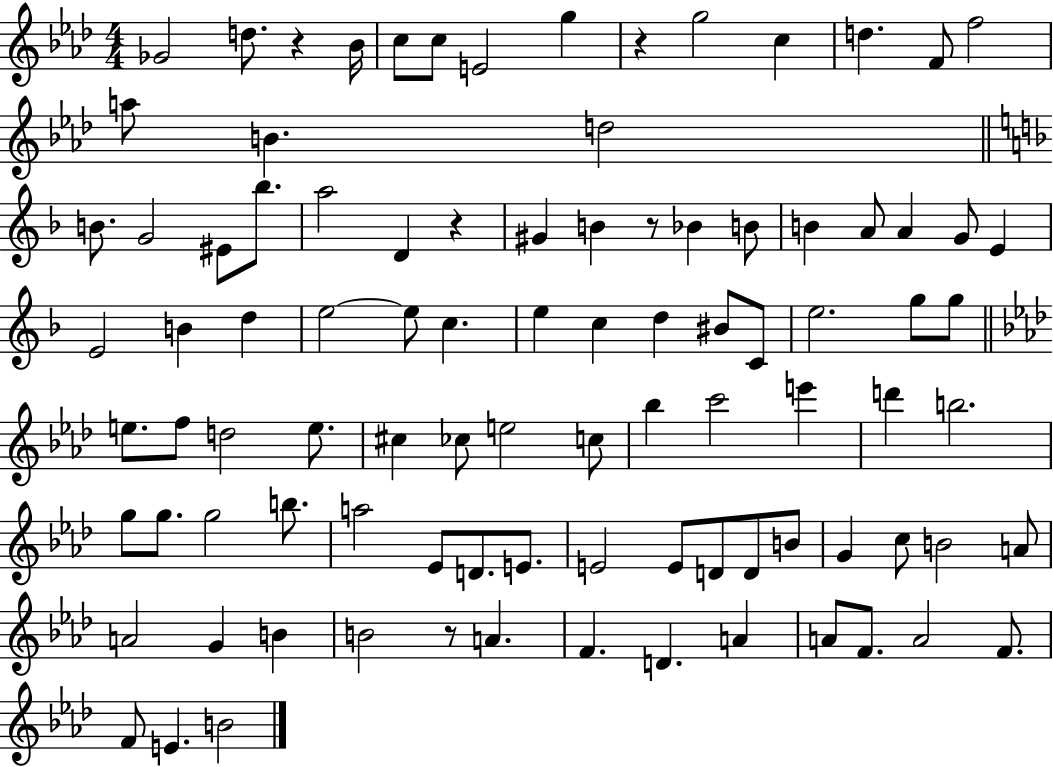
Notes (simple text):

Gb4/h D5/e. R/q Bb4/s C5/e C5/e E4/h G5/q R/q G5/h C5/q D5/q. F4/e F5/h A5/e B4/q. D5/h B4/e. G4/h E#4/e Bb5/e. A5/h D4/q R/q G#4/q B4/q R/e Bb4/q B4/e B4/q A4/e A4/q G4/e E4/q E4/h B4/q D5/q E5/h E5/e C5/q. E5/q C5/q D5/q B#4/e C4/e E5/h. G5/e G5/e E5/e. F5/e D5/h E5/e. C#5/q Cb5/e E5/h C5/e Bb5/q C6/h E6/q D6/q B5/h. G5/e G5/e. G5/h B5/e. A5/h Eb4/e D4/e. E4/e. E4/h E4/e D4/e D4/e B4/e G4/q C5/e B4/h A4/e A4/h G4/q B4/q B4/h R/e A4/q. F4/q. D4/q. A4/q A4/e F4/e. A4/h F4/e. F4/e E4/q. B4/h